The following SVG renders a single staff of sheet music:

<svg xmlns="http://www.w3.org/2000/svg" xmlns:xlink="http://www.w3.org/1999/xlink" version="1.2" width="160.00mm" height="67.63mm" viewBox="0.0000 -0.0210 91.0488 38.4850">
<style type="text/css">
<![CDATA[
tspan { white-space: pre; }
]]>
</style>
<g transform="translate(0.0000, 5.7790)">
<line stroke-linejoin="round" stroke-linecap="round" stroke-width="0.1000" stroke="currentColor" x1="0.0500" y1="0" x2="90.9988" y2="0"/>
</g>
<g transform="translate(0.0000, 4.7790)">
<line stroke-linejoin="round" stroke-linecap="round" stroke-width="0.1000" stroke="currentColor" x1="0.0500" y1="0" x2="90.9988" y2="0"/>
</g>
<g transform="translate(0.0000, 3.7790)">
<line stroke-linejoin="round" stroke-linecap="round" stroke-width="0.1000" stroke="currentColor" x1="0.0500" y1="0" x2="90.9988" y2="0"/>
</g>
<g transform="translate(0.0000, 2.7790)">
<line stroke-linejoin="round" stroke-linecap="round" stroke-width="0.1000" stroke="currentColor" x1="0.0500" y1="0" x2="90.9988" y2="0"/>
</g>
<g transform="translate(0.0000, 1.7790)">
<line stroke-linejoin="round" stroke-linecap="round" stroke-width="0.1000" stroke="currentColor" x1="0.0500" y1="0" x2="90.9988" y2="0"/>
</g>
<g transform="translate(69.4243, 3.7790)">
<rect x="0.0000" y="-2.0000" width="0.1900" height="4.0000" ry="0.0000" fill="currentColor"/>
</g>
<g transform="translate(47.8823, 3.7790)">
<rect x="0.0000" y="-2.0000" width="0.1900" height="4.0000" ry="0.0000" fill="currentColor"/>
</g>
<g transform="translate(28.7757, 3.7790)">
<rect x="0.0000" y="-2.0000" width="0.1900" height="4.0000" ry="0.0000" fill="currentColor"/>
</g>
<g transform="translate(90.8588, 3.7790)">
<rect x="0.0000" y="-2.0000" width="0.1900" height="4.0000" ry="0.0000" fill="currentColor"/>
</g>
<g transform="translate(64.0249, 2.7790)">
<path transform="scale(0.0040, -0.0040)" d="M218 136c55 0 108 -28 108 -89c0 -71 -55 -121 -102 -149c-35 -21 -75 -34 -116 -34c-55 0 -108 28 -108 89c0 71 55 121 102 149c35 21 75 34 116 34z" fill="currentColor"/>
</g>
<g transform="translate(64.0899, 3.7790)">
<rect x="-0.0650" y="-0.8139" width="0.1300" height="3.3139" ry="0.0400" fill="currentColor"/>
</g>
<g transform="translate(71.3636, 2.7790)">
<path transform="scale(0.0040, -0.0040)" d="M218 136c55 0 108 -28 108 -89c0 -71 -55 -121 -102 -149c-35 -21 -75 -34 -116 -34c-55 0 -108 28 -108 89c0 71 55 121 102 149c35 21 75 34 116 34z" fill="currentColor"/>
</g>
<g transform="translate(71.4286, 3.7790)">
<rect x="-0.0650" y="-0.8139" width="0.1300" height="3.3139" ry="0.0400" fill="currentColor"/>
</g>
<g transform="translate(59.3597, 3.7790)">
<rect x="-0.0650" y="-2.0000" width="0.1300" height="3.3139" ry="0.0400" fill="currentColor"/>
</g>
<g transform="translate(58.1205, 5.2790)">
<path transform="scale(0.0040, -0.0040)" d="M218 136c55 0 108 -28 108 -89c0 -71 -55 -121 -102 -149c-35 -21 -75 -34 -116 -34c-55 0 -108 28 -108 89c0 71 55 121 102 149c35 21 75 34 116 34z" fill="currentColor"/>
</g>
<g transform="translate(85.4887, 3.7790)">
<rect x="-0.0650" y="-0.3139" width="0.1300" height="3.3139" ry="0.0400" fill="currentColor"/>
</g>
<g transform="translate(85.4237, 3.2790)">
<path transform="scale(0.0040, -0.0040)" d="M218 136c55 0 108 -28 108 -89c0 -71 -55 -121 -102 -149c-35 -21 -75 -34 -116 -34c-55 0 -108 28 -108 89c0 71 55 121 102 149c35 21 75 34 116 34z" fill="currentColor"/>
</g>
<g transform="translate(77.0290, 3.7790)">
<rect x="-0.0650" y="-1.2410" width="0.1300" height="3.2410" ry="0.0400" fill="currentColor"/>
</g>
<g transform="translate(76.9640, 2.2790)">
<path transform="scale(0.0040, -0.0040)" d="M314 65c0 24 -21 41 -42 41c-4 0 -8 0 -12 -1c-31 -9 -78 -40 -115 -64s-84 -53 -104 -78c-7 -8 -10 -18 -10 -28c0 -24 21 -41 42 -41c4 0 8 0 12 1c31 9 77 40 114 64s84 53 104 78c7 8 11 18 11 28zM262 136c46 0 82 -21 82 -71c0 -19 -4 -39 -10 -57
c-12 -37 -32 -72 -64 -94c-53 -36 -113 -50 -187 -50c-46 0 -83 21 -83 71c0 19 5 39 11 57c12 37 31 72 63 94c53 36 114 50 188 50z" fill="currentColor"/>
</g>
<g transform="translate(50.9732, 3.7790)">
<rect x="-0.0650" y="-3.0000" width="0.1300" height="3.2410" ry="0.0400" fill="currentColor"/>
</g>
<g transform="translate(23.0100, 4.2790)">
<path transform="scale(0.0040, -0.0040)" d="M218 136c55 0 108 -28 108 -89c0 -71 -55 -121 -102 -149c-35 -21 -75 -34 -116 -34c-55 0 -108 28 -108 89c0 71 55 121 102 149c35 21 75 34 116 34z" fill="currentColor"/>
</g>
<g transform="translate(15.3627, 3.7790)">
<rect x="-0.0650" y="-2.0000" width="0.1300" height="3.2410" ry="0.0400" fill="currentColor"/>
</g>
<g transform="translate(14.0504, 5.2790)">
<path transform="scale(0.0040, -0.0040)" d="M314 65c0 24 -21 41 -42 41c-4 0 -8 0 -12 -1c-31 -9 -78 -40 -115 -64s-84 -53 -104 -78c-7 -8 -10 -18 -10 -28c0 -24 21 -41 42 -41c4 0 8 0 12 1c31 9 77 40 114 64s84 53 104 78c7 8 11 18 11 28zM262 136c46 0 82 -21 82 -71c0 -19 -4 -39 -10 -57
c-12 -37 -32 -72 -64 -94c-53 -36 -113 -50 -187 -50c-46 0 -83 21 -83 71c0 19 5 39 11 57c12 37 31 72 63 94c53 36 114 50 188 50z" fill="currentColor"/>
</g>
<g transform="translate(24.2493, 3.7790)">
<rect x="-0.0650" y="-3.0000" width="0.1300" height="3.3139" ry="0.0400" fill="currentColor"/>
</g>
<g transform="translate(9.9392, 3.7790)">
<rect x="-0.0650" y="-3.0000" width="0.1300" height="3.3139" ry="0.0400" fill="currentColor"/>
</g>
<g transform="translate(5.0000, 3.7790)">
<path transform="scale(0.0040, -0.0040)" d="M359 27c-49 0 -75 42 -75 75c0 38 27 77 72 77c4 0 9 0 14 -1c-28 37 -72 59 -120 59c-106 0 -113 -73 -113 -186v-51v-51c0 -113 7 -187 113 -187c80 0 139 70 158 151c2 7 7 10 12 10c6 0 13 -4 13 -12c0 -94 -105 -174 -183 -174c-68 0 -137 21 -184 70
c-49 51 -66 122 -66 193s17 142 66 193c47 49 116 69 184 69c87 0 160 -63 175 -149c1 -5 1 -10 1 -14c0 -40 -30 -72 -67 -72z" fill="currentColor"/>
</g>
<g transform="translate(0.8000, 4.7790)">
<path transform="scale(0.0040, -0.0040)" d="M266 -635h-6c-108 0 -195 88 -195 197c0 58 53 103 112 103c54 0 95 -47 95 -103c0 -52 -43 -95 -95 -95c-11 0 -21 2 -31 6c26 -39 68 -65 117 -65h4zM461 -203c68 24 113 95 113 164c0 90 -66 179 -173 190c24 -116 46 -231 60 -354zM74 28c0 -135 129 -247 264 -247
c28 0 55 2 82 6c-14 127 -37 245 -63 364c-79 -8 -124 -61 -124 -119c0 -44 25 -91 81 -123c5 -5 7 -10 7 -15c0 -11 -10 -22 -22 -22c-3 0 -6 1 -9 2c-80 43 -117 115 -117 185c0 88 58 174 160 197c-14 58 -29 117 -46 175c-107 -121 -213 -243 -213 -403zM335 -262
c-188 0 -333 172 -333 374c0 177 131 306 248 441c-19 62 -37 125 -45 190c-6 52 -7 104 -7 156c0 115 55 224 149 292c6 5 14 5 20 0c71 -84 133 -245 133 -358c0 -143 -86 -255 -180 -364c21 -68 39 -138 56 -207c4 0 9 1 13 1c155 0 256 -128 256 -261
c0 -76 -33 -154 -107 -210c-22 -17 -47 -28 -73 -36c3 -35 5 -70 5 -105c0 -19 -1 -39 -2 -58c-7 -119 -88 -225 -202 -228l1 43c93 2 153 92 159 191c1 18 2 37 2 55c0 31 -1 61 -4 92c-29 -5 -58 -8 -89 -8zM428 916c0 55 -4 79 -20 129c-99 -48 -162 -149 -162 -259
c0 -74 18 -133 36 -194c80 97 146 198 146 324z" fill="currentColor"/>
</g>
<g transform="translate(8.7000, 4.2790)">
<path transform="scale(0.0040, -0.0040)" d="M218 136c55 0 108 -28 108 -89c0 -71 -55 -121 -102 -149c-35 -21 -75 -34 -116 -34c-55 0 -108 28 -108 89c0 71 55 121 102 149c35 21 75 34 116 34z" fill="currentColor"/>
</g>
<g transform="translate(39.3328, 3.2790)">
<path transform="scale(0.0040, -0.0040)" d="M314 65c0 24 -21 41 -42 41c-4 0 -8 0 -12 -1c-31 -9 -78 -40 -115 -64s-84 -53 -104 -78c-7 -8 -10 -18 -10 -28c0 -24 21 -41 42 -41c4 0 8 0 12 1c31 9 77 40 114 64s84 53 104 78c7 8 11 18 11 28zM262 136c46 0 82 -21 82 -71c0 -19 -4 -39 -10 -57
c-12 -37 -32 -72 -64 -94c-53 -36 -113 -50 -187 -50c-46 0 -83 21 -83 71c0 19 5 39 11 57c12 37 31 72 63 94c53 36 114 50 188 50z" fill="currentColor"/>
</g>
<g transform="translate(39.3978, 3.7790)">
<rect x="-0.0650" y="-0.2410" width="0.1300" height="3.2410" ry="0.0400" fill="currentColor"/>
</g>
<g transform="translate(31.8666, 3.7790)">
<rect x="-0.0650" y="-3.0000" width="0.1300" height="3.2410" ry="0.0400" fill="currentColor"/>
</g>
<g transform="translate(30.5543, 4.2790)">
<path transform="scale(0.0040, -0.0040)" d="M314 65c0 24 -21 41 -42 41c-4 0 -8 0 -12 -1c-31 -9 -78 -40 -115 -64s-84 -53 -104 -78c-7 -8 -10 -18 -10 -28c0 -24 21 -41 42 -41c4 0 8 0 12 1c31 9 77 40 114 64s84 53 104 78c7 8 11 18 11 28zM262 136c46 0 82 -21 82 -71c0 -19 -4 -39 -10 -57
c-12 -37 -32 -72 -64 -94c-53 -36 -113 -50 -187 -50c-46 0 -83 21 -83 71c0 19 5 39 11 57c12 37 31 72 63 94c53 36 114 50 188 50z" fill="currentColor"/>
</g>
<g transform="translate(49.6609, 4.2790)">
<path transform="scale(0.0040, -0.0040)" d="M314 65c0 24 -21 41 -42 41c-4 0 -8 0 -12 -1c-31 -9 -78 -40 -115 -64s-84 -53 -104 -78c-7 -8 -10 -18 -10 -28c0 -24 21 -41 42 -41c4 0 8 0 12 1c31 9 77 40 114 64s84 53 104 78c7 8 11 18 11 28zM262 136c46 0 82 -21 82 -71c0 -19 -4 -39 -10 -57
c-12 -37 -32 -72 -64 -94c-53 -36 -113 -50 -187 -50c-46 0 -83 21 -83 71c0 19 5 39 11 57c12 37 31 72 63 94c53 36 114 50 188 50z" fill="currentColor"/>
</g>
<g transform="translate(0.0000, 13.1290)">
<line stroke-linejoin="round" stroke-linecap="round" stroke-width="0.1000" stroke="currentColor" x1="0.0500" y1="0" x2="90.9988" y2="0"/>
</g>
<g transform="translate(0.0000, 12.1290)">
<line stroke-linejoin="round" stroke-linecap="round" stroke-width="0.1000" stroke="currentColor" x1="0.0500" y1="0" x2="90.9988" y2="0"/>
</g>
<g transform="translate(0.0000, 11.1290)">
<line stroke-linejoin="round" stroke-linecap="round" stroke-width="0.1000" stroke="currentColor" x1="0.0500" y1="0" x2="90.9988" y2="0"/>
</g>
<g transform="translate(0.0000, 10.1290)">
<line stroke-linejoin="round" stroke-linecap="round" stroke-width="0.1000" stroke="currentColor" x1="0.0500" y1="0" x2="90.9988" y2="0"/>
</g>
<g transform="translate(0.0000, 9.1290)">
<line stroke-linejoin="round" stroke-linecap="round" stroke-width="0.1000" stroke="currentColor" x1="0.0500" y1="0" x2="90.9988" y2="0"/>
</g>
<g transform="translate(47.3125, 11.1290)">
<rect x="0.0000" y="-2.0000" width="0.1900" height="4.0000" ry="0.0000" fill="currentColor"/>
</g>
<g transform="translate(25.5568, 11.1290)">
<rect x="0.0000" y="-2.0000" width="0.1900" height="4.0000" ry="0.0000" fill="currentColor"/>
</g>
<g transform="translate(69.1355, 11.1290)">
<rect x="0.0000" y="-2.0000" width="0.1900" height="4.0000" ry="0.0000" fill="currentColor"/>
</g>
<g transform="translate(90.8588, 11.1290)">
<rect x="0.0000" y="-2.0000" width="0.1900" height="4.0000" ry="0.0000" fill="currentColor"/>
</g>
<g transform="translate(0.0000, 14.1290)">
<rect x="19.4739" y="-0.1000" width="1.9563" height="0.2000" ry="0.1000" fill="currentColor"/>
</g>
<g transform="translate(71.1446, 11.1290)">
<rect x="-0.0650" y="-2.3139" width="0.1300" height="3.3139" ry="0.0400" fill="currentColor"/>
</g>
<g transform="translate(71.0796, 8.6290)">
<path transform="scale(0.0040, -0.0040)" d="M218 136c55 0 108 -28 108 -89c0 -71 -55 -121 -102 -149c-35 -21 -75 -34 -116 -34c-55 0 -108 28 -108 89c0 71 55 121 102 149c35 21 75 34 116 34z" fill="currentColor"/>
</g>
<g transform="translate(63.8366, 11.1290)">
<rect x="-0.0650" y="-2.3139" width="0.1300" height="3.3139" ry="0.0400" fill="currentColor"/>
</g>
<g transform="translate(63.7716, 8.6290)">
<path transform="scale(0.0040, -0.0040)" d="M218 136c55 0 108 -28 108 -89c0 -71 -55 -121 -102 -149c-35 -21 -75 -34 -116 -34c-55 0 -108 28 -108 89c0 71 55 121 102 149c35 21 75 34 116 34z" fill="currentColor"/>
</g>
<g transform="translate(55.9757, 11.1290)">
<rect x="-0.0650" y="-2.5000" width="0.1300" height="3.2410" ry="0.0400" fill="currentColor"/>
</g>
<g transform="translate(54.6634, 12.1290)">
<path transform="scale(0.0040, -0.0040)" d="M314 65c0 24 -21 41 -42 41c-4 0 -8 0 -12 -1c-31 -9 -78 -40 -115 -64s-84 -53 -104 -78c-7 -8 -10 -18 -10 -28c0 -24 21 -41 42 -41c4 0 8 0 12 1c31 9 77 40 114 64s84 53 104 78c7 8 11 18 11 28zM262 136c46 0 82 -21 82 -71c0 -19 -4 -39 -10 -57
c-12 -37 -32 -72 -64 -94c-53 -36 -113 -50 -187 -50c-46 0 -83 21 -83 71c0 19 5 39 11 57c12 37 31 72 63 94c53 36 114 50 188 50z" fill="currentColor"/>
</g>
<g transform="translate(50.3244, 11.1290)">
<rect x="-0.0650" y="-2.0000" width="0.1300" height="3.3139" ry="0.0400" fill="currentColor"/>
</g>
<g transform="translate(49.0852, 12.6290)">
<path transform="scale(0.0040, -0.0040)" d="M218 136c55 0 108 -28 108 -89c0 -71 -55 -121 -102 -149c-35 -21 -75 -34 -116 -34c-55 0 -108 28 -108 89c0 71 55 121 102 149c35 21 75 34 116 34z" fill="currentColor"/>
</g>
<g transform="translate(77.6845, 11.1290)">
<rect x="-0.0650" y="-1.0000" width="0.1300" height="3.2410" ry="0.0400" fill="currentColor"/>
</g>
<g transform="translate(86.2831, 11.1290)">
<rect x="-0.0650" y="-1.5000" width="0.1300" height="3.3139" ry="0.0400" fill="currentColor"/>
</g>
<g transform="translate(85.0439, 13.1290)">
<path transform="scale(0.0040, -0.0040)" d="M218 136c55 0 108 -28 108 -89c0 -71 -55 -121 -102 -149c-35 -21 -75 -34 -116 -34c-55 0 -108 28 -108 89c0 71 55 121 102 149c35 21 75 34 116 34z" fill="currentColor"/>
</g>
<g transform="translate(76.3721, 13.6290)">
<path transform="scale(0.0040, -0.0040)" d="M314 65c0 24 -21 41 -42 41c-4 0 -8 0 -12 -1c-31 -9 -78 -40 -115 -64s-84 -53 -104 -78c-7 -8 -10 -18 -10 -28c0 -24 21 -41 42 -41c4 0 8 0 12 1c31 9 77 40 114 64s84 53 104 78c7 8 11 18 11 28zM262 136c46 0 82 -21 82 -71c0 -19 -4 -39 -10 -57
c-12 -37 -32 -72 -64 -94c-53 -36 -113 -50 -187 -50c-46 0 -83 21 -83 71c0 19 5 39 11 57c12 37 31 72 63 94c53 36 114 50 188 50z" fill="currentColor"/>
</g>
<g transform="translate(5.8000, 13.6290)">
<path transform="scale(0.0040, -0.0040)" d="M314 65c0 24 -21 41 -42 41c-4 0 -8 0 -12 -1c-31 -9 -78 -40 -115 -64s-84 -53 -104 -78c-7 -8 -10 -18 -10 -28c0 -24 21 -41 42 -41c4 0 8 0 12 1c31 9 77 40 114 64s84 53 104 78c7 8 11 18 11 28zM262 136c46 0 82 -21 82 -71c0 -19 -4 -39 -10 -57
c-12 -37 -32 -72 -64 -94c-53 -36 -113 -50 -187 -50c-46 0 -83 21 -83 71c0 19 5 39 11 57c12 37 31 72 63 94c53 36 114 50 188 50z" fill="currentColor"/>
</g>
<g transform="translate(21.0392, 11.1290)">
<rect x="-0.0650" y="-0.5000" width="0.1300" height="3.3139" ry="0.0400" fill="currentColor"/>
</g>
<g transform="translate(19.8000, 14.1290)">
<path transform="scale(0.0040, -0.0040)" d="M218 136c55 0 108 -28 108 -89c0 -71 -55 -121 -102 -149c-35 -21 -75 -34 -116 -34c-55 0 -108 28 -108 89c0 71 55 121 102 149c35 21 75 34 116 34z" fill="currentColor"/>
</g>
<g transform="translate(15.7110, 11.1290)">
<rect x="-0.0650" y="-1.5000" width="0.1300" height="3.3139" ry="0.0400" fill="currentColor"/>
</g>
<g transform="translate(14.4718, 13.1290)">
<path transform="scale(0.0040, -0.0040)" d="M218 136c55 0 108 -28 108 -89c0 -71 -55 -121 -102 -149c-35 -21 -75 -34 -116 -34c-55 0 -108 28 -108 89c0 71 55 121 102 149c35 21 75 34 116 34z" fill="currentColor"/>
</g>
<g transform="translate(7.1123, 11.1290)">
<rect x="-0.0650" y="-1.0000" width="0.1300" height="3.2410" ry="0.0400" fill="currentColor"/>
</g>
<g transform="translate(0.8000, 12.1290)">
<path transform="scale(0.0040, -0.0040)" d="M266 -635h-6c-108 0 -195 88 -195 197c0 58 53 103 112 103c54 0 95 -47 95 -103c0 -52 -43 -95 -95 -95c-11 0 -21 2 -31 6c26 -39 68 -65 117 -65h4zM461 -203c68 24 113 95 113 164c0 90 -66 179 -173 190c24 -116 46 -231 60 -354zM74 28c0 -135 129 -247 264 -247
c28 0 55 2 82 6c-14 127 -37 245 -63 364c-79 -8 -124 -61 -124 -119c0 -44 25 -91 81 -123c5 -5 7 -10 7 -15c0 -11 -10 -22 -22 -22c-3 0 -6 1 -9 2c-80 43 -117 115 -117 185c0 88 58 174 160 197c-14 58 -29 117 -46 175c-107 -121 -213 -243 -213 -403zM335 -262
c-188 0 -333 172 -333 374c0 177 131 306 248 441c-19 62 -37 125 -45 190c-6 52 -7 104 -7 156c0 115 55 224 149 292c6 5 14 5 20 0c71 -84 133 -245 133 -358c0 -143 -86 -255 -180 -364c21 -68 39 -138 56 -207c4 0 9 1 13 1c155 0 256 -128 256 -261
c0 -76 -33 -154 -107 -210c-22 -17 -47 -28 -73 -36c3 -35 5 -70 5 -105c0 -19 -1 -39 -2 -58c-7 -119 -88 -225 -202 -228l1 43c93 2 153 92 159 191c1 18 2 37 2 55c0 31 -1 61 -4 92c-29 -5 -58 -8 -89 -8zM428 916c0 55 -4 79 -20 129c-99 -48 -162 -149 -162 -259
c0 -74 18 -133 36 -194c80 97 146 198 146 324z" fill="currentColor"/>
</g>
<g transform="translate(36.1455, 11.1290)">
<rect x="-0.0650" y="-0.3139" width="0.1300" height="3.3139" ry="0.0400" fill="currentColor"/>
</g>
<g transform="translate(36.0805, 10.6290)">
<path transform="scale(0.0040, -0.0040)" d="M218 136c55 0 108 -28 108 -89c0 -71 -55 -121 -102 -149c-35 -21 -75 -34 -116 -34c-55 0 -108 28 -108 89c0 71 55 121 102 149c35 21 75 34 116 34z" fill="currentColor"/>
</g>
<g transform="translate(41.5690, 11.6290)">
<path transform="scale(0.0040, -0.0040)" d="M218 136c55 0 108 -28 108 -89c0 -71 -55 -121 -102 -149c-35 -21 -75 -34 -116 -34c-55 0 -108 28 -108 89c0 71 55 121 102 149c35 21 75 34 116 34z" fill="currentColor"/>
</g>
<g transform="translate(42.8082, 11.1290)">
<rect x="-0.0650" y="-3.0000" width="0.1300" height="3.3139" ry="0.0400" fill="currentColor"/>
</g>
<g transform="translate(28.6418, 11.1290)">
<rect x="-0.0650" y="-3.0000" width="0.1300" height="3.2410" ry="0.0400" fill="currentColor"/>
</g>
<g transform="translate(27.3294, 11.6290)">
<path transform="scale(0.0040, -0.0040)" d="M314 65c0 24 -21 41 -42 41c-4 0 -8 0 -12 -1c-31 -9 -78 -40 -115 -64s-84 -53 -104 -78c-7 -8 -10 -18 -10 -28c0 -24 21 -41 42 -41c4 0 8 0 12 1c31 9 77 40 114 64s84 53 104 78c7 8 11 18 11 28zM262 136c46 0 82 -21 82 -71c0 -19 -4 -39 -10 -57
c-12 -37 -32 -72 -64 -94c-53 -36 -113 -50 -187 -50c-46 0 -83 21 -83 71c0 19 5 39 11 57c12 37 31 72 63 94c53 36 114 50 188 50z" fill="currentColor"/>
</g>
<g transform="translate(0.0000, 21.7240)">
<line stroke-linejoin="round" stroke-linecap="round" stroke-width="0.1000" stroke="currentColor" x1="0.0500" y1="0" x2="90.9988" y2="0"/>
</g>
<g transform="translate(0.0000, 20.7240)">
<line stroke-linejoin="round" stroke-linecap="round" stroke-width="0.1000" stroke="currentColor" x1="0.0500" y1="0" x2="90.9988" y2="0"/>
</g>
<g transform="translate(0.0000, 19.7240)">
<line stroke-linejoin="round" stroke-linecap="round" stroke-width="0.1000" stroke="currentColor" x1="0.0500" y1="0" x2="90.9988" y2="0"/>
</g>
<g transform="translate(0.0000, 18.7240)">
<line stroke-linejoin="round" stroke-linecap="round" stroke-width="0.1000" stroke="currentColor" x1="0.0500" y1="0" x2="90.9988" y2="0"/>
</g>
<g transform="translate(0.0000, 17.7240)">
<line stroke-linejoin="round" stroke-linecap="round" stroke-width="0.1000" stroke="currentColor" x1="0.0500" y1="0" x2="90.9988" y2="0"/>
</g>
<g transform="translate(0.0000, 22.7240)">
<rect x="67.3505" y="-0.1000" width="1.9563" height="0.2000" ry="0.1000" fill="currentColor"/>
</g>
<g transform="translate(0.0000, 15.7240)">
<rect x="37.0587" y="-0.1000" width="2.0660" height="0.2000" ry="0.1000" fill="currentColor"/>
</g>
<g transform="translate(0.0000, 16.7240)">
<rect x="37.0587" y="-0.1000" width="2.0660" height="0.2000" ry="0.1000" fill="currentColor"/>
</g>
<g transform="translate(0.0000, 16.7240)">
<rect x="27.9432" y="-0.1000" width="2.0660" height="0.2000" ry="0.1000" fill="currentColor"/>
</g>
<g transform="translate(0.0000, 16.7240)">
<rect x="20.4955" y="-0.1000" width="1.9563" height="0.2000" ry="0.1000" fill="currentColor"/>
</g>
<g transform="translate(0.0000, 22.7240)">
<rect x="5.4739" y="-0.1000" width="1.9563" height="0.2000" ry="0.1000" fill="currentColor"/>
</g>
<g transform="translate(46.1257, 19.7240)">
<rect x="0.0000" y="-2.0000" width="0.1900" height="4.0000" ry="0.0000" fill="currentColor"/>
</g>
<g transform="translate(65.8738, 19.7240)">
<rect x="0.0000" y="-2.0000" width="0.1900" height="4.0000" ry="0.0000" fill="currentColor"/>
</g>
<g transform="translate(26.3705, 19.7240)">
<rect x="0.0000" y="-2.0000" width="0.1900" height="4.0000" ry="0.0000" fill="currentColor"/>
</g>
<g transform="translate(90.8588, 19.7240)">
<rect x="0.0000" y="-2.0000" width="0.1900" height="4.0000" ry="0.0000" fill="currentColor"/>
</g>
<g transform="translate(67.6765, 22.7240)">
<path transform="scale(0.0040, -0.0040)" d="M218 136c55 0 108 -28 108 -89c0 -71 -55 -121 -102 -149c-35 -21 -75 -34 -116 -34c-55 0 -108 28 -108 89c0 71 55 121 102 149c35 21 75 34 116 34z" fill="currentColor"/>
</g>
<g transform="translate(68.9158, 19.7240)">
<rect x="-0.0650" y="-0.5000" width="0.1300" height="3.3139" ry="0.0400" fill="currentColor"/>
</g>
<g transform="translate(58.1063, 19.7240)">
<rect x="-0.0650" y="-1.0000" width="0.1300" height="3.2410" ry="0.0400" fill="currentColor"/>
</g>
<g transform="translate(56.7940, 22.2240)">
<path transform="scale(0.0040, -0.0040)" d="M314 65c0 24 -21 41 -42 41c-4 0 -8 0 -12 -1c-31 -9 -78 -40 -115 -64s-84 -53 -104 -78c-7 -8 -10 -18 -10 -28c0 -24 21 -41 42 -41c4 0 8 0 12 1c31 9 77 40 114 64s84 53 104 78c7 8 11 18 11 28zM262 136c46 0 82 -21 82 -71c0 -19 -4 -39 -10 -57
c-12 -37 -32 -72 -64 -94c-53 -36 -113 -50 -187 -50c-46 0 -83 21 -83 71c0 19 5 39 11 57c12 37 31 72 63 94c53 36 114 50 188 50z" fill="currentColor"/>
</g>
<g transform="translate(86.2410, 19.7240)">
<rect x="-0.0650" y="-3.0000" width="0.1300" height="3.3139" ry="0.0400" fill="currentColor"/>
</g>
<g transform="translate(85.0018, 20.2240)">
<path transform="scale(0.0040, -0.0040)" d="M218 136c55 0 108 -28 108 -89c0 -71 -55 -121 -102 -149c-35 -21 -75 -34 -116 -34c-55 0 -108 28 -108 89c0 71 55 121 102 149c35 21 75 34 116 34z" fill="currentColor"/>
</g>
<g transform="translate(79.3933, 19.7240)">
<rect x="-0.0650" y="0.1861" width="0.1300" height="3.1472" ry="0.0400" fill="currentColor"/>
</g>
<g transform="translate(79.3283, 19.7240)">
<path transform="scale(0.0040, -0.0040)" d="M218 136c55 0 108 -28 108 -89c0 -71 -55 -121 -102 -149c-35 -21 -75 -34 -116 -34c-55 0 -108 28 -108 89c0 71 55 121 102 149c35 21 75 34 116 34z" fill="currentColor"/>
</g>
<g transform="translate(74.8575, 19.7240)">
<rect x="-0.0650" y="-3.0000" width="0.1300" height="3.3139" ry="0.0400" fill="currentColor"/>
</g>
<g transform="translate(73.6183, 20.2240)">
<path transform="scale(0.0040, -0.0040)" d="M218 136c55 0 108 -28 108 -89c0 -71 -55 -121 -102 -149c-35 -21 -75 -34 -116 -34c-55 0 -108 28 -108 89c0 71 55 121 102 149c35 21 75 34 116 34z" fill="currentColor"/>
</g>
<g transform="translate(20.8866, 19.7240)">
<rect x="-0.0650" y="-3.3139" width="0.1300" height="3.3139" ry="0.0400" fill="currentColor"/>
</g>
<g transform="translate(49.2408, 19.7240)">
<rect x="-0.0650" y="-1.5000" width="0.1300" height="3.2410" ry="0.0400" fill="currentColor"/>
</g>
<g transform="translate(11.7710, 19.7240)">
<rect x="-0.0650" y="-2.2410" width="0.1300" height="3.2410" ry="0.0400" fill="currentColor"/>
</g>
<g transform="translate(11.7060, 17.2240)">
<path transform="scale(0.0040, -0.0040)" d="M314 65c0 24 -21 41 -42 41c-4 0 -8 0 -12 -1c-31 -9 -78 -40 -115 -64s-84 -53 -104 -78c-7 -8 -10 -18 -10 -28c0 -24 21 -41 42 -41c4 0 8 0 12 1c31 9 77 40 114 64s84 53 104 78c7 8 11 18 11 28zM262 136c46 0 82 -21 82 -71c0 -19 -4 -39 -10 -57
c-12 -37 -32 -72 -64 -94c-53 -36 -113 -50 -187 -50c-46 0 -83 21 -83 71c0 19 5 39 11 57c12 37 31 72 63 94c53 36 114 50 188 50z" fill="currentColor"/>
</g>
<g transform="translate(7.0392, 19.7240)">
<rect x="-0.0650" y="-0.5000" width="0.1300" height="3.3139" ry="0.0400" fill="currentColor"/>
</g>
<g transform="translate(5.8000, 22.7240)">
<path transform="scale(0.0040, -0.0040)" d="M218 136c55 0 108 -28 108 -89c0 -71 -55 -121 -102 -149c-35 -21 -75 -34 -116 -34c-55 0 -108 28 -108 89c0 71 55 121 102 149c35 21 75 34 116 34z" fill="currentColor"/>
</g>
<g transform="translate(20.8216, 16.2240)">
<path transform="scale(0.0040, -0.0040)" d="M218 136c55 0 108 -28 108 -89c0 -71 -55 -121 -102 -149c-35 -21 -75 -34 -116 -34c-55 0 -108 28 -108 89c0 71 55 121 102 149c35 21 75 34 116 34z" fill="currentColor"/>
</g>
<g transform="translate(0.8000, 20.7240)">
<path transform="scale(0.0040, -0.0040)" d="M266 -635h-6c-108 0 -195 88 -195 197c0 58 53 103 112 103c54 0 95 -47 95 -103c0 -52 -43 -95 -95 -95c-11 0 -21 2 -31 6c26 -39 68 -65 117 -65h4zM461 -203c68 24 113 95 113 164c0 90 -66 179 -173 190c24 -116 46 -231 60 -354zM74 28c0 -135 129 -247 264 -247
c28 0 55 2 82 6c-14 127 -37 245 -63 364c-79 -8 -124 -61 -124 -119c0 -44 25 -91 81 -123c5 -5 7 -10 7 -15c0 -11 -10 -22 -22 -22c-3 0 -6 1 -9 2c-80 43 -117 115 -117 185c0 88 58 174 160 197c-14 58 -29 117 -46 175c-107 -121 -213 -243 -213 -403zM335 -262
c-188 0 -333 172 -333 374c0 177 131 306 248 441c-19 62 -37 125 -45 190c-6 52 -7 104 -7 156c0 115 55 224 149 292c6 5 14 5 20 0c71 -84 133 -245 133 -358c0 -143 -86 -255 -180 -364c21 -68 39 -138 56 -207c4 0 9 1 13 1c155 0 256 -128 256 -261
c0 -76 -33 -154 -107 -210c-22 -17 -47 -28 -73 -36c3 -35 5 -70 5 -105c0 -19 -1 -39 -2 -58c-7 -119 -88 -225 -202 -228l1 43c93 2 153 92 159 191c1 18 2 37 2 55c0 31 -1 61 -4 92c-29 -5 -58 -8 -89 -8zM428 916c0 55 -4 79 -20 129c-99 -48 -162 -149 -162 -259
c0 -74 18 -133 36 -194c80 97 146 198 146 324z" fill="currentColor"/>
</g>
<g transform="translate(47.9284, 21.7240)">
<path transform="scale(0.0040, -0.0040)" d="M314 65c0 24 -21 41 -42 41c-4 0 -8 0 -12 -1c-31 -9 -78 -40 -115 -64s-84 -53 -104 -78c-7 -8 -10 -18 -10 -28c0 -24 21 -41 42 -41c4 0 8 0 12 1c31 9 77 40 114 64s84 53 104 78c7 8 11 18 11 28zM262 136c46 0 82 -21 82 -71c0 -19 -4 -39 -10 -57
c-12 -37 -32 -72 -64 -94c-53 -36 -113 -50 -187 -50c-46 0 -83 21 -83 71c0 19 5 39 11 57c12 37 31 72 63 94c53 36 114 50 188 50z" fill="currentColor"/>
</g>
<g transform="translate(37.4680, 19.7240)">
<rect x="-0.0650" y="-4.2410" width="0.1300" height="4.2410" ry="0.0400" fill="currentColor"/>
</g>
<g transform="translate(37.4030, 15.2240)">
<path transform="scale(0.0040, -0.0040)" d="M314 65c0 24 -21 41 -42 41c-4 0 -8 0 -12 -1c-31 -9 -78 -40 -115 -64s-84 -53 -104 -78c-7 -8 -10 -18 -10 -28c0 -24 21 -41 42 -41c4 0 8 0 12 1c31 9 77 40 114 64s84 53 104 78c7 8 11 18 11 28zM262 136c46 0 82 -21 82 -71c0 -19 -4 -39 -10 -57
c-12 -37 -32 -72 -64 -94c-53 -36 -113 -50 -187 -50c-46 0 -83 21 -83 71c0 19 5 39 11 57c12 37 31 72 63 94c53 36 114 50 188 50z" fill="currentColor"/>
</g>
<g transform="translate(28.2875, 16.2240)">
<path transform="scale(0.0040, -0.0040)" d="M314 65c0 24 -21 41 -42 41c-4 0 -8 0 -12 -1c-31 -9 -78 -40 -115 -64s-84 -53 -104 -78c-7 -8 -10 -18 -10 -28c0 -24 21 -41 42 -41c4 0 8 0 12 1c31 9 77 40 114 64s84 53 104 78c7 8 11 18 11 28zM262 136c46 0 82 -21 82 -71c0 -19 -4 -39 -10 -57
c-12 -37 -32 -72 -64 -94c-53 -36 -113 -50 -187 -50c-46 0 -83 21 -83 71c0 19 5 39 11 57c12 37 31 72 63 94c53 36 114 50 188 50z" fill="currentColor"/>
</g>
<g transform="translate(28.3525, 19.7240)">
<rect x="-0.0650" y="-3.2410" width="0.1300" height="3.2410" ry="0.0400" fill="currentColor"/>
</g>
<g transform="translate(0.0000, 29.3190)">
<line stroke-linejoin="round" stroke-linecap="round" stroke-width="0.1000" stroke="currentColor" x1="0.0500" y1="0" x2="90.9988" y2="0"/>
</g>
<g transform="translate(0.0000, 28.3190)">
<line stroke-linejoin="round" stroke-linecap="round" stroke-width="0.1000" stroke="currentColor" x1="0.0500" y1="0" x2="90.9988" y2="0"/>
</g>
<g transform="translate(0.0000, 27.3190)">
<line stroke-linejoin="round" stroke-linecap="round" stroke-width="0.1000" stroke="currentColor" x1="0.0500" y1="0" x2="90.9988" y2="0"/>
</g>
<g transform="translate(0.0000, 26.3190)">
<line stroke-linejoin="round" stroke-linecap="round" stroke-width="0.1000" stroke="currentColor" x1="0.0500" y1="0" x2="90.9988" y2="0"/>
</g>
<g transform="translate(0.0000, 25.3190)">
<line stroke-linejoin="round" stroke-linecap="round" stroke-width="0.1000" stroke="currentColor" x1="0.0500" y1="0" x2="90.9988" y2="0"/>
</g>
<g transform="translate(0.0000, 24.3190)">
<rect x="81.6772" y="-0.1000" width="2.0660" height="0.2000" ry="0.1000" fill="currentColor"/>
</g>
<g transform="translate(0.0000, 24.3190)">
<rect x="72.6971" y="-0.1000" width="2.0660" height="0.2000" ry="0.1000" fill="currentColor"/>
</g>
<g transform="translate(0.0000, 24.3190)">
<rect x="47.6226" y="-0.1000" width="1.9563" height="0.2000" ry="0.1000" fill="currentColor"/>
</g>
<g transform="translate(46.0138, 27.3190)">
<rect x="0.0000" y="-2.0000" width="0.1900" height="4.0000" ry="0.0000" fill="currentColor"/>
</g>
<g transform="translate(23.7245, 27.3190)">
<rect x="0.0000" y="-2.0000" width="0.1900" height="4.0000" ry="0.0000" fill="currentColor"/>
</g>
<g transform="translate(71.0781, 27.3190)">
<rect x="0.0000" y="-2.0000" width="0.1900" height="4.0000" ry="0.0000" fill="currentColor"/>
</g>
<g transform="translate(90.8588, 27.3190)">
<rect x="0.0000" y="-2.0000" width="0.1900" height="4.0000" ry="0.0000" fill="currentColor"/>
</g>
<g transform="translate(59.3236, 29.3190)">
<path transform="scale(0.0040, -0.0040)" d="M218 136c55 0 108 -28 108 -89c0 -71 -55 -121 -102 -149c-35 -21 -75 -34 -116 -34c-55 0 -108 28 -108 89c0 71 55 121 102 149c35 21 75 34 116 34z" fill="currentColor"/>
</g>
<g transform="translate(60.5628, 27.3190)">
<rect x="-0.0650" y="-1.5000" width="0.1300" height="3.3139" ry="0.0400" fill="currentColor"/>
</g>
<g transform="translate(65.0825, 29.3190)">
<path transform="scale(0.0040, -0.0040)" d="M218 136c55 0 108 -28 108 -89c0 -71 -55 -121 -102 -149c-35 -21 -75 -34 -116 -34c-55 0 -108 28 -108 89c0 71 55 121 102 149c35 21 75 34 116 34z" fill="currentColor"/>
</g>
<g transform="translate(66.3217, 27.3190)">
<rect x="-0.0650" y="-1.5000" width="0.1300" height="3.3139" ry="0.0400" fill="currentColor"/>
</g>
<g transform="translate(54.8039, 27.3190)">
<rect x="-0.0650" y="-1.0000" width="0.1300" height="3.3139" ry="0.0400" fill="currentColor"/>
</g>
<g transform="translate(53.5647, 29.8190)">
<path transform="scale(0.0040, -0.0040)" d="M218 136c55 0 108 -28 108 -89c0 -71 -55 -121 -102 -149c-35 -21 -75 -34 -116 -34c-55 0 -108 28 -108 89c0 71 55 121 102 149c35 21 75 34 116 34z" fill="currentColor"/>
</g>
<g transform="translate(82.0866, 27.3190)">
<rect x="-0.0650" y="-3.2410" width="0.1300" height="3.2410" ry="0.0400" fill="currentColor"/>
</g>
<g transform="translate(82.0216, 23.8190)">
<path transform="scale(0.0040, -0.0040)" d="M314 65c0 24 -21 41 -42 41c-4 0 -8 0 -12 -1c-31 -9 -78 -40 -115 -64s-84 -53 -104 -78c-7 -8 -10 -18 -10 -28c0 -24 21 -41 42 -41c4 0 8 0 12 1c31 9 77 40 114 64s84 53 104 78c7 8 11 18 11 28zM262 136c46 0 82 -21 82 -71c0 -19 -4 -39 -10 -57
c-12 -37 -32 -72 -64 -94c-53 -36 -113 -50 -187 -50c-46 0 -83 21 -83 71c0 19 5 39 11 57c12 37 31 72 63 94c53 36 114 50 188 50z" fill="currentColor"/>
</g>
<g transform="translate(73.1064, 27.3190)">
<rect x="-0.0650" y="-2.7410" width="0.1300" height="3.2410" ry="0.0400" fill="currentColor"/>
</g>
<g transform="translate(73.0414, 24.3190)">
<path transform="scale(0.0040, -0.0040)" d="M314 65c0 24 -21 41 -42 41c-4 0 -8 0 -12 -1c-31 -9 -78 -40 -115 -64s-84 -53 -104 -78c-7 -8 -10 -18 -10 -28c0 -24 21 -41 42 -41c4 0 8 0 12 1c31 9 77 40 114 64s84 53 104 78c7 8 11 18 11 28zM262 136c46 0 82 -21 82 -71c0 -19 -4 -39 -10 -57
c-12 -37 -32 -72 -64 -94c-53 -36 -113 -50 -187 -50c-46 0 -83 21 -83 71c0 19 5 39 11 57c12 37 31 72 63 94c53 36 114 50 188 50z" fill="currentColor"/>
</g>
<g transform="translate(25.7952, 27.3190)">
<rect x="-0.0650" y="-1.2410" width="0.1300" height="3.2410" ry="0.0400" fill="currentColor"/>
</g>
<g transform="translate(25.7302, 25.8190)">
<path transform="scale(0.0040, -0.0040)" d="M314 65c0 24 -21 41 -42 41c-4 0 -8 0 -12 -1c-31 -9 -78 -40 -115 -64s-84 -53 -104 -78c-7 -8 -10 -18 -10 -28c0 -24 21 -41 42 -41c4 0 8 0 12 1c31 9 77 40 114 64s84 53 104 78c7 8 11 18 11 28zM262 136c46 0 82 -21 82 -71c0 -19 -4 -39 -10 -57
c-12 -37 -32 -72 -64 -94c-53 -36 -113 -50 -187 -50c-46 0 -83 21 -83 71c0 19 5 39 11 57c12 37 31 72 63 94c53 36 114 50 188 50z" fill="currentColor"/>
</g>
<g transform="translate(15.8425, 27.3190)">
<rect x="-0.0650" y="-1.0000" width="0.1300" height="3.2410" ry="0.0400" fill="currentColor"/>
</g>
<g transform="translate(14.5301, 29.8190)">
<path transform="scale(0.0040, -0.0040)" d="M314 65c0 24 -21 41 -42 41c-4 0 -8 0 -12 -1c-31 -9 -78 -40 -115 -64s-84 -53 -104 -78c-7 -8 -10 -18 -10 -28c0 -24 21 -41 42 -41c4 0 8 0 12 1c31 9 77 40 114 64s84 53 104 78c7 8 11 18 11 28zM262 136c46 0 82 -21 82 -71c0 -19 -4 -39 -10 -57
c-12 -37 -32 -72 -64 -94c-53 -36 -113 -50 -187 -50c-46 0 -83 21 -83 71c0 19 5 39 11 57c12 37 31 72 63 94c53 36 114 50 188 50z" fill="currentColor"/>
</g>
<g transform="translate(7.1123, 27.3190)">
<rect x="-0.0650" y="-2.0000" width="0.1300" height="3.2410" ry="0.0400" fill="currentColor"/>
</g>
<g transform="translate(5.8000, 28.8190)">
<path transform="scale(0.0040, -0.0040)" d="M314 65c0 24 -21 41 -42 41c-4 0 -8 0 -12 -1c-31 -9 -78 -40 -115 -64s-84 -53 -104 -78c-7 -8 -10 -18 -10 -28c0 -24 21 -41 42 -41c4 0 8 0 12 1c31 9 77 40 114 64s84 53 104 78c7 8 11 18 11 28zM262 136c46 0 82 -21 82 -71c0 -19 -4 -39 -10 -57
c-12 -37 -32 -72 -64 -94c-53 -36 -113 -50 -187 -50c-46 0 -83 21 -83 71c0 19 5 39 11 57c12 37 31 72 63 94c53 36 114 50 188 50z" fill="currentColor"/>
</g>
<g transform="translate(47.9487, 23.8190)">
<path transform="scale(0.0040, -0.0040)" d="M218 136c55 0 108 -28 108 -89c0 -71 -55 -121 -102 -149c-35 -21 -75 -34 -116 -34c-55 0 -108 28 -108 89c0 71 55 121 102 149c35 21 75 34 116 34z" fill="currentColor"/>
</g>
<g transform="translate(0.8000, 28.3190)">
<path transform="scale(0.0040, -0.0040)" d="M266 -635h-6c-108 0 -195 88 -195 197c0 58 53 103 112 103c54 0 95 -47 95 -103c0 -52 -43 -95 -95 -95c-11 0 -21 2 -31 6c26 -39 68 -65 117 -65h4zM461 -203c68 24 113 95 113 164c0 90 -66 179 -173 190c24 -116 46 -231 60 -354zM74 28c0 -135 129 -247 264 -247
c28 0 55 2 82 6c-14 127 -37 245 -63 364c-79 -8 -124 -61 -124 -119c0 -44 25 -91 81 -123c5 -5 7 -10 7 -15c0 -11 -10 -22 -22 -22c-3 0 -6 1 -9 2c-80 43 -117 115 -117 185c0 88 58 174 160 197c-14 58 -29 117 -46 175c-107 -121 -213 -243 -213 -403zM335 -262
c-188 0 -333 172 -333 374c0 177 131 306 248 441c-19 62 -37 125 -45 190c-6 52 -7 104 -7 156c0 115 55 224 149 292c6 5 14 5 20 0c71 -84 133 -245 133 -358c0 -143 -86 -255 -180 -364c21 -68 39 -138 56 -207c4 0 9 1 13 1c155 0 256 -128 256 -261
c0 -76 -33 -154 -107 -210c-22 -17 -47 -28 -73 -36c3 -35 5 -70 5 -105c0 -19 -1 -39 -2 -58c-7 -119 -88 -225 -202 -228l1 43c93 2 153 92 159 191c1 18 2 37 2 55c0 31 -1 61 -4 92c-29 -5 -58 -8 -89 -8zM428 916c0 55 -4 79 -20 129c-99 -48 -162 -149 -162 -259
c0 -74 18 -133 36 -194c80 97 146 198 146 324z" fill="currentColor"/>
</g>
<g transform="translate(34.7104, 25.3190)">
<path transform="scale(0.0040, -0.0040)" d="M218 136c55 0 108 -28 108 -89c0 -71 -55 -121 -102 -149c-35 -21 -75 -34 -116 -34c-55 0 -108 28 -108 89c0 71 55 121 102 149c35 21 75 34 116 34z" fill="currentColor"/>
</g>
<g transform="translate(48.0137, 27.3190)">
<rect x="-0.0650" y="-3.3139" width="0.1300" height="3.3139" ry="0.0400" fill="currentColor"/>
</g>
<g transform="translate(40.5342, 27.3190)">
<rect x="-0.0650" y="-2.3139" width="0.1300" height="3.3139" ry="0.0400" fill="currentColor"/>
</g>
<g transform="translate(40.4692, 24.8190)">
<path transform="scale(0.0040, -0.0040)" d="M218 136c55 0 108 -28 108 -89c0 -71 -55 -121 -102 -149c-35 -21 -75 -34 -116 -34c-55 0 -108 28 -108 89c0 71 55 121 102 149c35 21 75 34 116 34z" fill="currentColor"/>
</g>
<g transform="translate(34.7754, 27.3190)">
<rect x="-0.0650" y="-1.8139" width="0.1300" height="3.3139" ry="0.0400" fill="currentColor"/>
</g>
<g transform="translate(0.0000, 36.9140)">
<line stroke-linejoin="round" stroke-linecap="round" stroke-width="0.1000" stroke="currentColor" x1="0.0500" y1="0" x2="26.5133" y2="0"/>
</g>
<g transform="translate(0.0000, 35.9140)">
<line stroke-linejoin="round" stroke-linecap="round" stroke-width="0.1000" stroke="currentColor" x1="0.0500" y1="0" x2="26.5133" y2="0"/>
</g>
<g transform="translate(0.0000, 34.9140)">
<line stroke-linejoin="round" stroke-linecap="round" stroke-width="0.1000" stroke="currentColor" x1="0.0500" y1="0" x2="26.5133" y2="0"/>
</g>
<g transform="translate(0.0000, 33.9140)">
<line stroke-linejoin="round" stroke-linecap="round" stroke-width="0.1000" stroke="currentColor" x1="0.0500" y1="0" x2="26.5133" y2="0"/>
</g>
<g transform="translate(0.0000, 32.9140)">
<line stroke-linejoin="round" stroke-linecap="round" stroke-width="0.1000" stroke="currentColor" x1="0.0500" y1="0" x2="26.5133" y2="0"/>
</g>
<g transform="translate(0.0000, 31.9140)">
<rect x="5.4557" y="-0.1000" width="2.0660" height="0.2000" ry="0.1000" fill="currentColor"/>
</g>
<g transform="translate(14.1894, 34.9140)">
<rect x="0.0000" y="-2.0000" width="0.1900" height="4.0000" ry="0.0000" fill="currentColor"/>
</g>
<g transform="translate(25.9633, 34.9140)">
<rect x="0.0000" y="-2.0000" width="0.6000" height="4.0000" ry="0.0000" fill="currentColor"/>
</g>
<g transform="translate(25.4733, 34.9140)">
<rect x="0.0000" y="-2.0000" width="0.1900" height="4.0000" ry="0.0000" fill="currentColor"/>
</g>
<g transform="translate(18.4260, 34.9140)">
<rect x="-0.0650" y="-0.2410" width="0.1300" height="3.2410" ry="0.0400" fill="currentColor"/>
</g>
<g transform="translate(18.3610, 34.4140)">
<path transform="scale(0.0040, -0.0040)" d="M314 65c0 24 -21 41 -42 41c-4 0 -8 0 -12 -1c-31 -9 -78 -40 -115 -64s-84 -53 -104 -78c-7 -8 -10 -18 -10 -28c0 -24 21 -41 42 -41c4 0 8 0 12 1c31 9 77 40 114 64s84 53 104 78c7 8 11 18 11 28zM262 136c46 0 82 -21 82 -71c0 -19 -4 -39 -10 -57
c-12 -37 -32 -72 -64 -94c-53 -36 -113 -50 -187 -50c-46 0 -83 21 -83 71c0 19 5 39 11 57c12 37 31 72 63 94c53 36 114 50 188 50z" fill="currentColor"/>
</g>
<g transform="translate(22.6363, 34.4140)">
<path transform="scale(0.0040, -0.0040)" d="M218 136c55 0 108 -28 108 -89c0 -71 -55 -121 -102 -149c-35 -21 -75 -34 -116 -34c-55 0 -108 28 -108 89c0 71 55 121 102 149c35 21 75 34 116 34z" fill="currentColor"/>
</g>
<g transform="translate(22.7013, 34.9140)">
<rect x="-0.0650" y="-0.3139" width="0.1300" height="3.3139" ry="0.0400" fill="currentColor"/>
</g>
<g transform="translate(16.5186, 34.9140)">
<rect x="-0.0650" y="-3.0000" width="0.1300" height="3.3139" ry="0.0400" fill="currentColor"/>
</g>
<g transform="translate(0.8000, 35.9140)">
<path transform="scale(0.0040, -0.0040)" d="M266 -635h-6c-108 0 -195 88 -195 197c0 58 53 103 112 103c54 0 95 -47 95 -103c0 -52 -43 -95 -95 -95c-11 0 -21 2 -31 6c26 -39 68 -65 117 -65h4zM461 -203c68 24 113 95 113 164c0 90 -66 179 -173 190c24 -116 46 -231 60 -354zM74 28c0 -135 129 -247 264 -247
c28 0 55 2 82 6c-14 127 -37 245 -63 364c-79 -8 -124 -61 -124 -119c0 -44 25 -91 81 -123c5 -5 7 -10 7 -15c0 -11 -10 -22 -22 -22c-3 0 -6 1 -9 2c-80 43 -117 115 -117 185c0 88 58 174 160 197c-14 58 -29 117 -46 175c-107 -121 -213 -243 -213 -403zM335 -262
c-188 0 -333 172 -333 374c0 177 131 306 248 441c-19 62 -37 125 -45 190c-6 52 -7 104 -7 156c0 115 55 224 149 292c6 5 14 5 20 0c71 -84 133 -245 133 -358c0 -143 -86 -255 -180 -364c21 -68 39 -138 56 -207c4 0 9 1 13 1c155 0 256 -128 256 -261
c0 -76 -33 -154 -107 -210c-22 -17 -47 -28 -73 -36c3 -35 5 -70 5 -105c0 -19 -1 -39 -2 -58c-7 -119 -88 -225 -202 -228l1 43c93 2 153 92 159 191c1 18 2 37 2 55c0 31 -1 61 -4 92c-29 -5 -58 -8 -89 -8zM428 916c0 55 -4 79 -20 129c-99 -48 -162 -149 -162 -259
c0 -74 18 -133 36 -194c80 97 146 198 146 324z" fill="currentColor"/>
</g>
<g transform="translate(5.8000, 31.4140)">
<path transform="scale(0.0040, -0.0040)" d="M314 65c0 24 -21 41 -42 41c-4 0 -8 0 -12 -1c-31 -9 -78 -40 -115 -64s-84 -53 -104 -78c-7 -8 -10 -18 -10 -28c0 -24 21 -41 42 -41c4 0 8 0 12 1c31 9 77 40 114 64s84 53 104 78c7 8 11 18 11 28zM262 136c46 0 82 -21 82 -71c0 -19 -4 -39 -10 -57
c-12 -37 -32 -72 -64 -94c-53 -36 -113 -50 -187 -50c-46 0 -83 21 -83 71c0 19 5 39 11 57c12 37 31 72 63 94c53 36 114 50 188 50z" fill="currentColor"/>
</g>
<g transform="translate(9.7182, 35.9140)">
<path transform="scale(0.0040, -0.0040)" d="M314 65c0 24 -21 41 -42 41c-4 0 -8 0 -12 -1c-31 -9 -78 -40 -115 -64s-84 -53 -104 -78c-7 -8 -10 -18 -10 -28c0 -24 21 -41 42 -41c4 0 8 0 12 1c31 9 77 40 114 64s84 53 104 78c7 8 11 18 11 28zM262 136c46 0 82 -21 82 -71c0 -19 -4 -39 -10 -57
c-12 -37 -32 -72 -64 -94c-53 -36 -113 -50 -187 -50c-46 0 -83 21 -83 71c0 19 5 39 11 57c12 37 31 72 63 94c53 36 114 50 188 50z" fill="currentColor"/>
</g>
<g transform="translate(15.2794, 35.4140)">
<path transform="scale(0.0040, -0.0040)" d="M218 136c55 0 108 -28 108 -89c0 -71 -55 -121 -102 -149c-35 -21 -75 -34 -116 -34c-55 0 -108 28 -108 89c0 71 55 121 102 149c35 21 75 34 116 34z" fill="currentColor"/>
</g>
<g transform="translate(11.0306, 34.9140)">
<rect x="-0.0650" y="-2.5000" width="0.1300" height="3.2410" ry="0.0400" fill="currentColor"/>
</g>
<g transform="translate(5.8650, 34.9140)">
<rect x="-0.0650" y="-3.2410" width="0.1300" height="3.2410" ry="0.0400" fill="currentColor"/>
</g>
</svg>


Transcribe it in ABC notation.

X:1
T:
M:C
L:1/8
K:C
A2 F4 A2 | A4 c4 | A4 F2 d2 | d2 e4 c2 |
D4 E2 C2 | A4 c2 A2 | F2 G4 g2 | g2 D4 E2 |
C2 g4 b2 | b4 d'4 | E4 D4 | C2 A2 B2 A2 |
F4 D4 | e4 f2 g2 | b2 D2 E2 E2 | a4 b4 |
b4 G4 | A2 c4 c2 |]